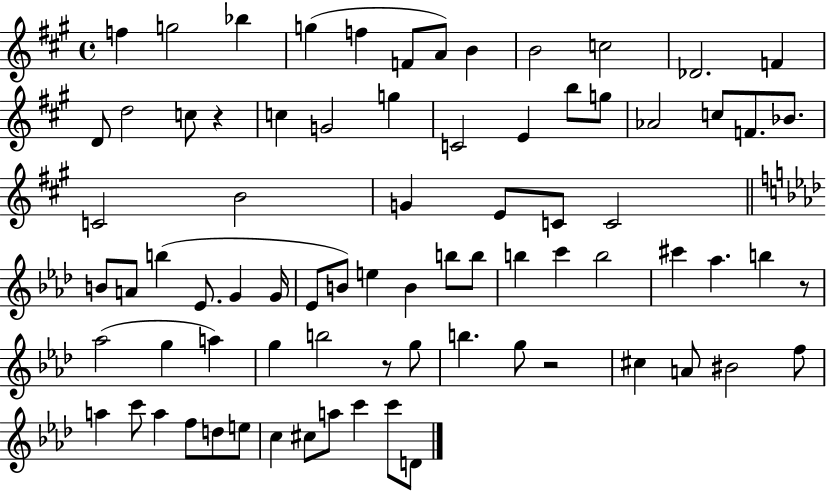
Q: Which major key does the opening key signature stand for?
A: A major